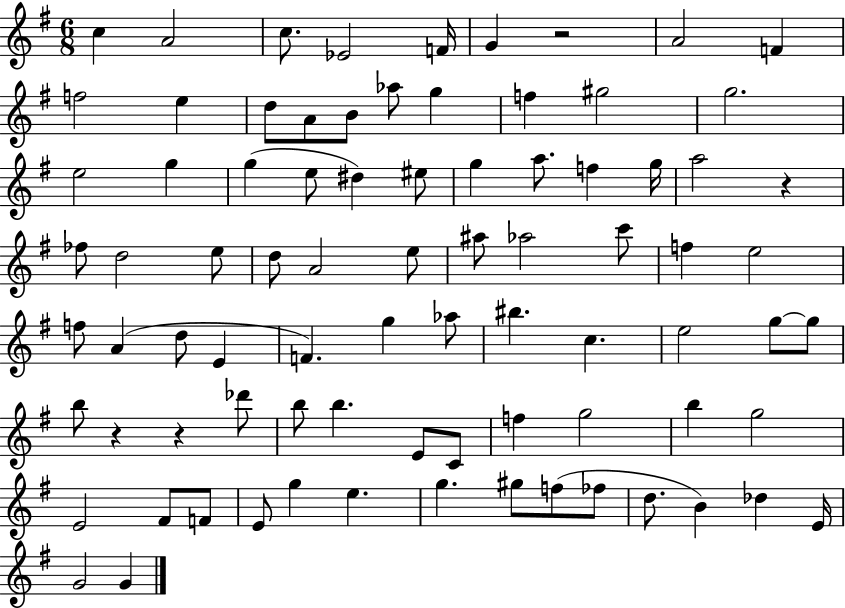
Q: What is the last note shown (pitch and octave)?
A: G4